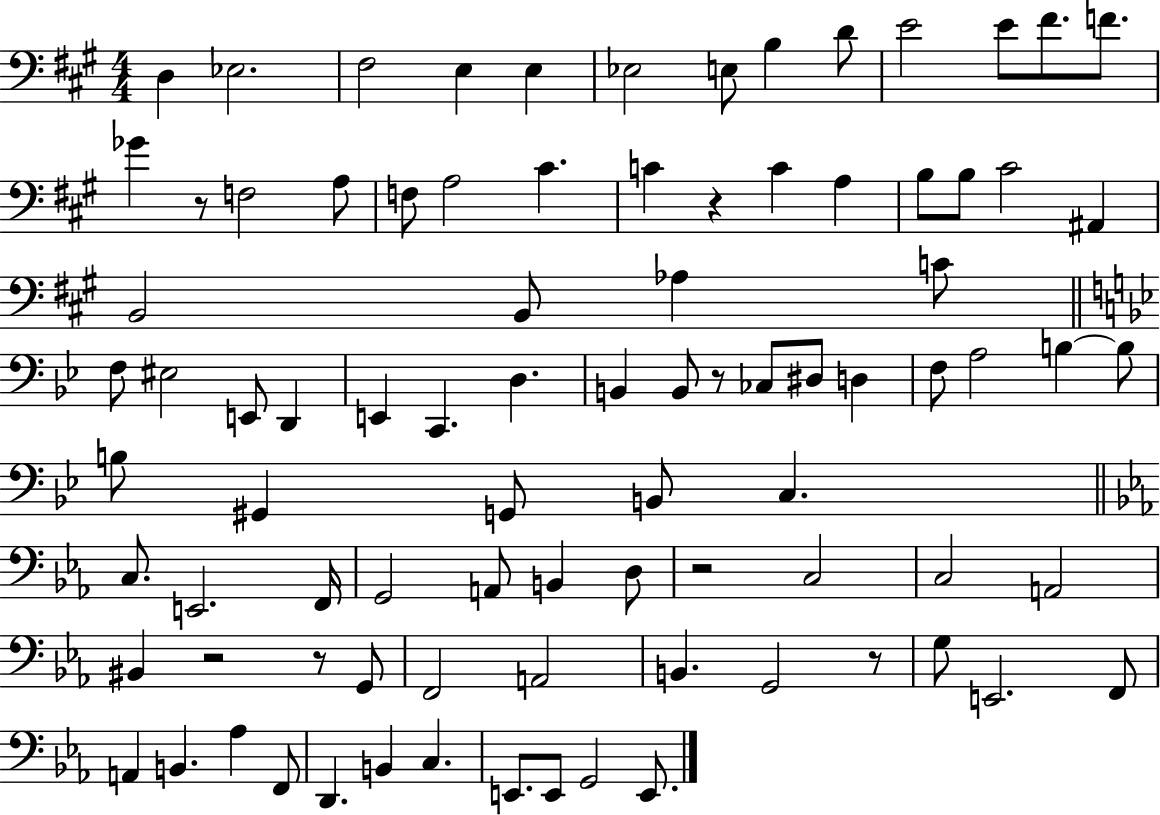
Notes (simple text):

D3/q Eb3/h. F#3/h E3/q E3/q Eb3/h E3/e B3/q D4/e E4/h E4/e F#4/e. F4/e. Gb4/q R/e F3/h A3/e F3/e A3/h C#4/q. C4/q R/q C4/q A3/q B3/e B3/e C#4/h A#2/q B2/h B2/e Ab3/q C4/e F3/e E#3/h E2/e D2/q E2/q C2/q. D3/q. B2/q B2/e R/e Cb3/e D#3/e D3/q F3/e A3/h B3/q B3/e B3/e G#2/q G2/e B2/e C3/q. C3/e. E2/h. F2/s G2/h A2/e B2/q D3/e R/h C3/h C3/h A2/h B#2/q R/h R/e G2/e F2/h A2/h B2/q. G2/h R/e G3/e E2/h. F2/e A2/q B2/q. Ab3/q F2/e D2/q. B2/q C3/q. E2/e. E2/e G2/h E2/e.